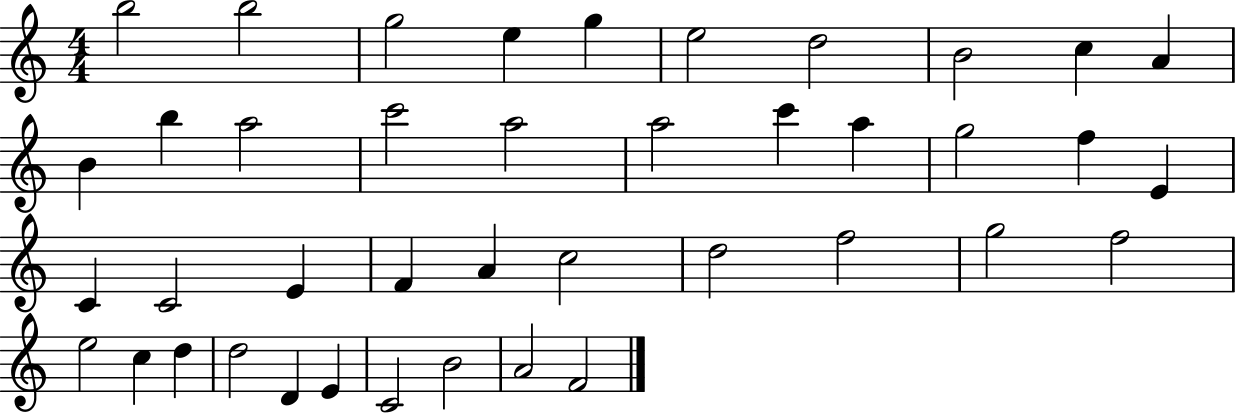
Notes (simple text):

B5/h B5/h G5/h E5/q G5/q E5/h D5/h B4/h C5/q A4/q B4/q B5/q A5/h C6/h A5/h A5/h C6/q A5/q G5/h F5/q E4/q C4/q C4/h E4/q F4/q A4/q C5/h D5/h F5/h G5/h F5/h E5/h C5/q D5/q D5/h D4/q E4/q C4/h B4/h A4/h F4/h